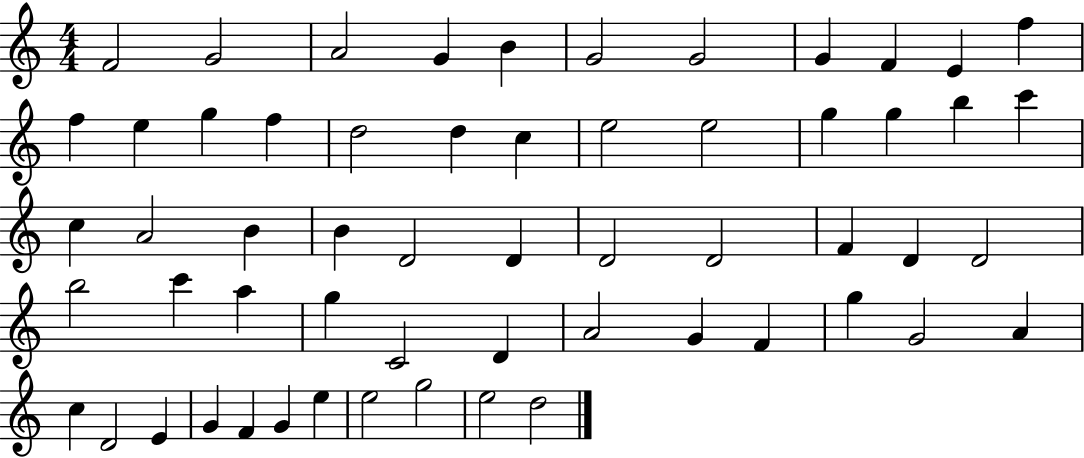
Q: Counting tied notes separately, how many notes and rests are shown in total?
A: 58